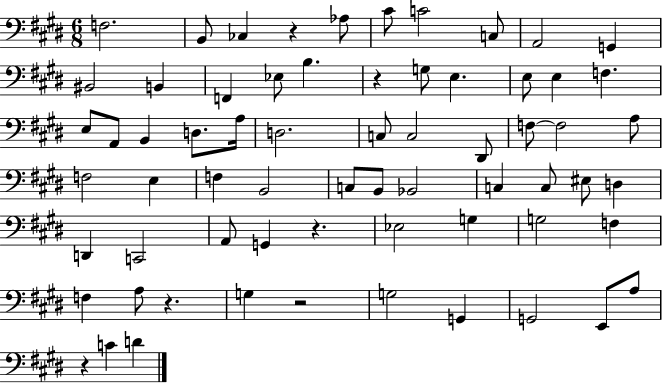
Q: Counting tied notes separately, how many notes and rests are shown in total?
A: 66